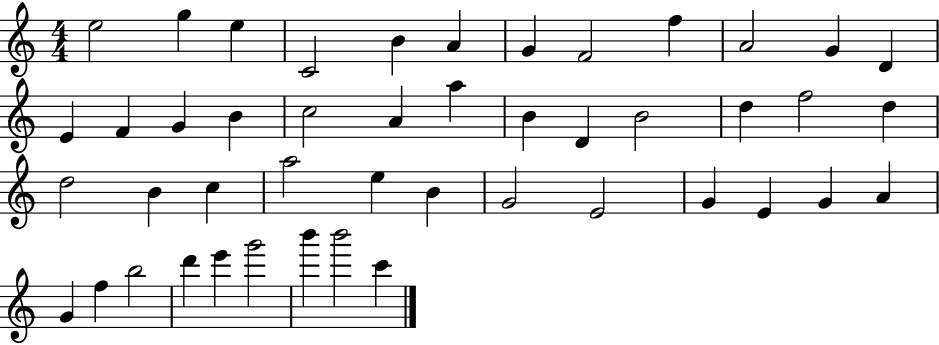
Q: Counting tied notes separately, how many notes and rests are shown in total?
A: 46